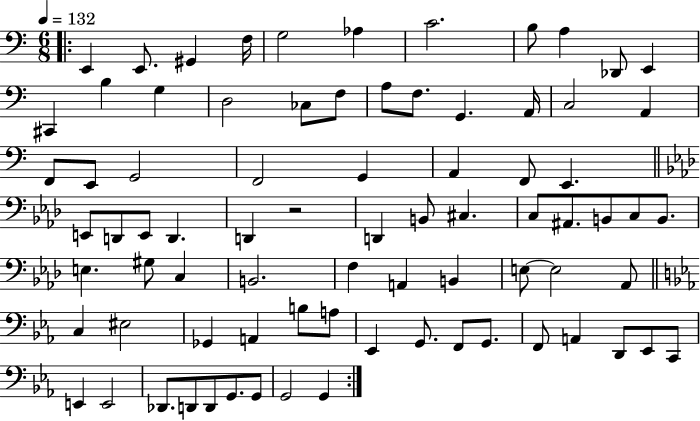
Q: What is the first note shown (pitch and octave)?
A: E2